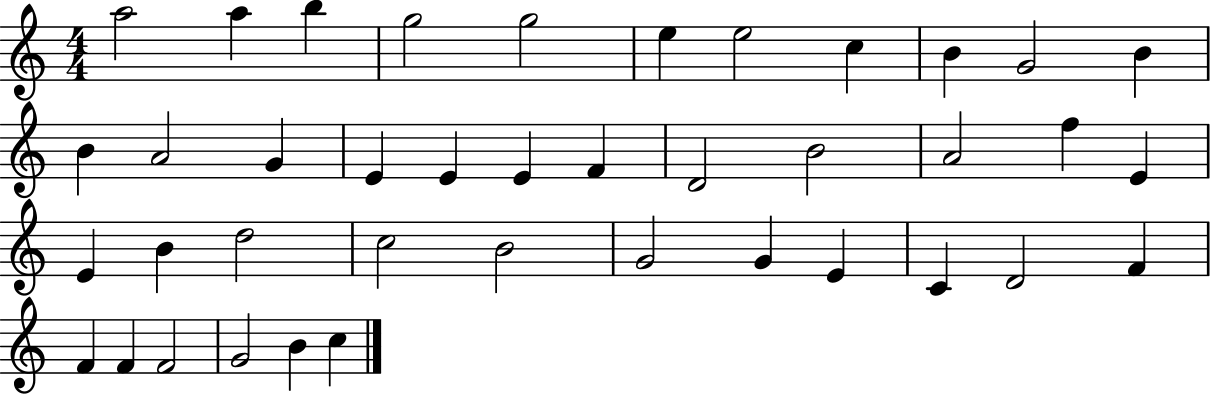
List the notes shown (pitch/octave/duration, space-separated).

A5/h A5/q B5/q G5/h G5/h E5/q E5/h C5/q B4/q G4/h B4/q B4/q A4/h G4/q E4/q E4/q E4/q F4/q D4/h B4/h A4/h F5/q E4/q E4/q B4/q D5/h C5/h B4/h G4/h G4/q E4/q C4/q D4/h F4/q F4/q F4/q F4/h G4/h B4/q C5/q